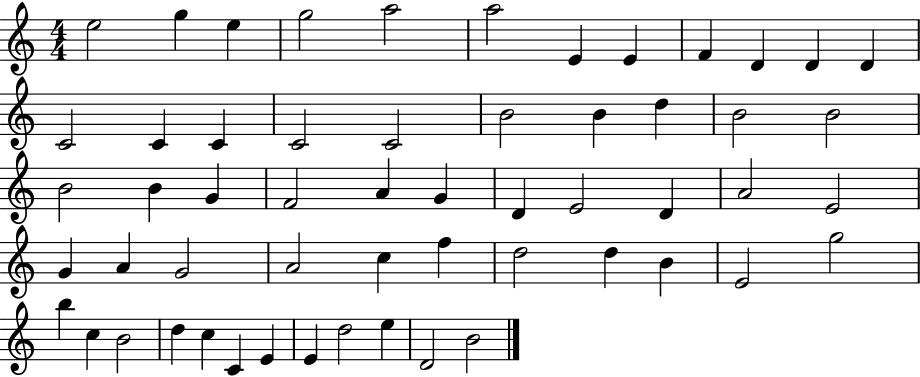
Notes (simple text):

E5/h G5/q E5/q G5/h A5/h A5/h E4/q E4/q F4/q D4/q D4/q D4/q C4/h C4/q C4/q C4/h C4/h B4/h B4/q D5/q B4/h B4/h B4/h B4/q G4/q F4/h A4/q G4/q D4/q E4/h D4/q A4/h E4/h G4/q A4/q G4/h A4/h C5/q F5/q D5/h D5/q B4/q E4/h G5/h B5/q C5/q B4/h D5/q C5/q C4/q E4/q E4/q D5/h E5/q D4/h B4/h